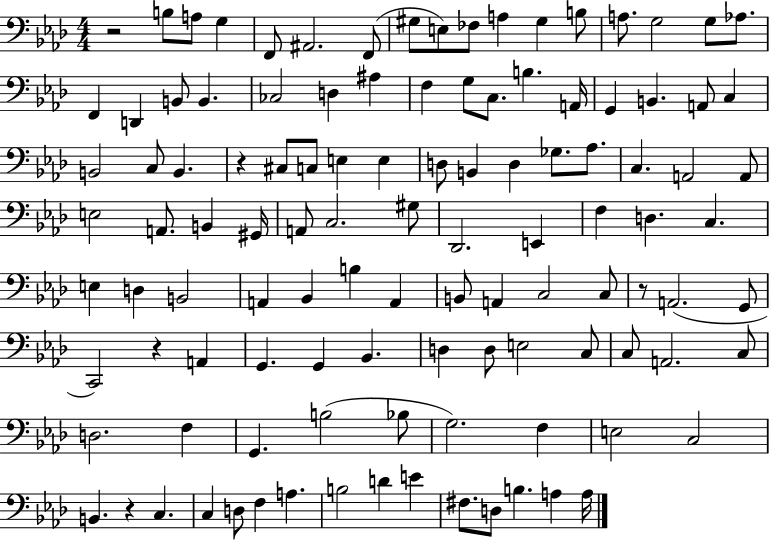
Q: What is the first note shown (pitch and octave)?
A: B3